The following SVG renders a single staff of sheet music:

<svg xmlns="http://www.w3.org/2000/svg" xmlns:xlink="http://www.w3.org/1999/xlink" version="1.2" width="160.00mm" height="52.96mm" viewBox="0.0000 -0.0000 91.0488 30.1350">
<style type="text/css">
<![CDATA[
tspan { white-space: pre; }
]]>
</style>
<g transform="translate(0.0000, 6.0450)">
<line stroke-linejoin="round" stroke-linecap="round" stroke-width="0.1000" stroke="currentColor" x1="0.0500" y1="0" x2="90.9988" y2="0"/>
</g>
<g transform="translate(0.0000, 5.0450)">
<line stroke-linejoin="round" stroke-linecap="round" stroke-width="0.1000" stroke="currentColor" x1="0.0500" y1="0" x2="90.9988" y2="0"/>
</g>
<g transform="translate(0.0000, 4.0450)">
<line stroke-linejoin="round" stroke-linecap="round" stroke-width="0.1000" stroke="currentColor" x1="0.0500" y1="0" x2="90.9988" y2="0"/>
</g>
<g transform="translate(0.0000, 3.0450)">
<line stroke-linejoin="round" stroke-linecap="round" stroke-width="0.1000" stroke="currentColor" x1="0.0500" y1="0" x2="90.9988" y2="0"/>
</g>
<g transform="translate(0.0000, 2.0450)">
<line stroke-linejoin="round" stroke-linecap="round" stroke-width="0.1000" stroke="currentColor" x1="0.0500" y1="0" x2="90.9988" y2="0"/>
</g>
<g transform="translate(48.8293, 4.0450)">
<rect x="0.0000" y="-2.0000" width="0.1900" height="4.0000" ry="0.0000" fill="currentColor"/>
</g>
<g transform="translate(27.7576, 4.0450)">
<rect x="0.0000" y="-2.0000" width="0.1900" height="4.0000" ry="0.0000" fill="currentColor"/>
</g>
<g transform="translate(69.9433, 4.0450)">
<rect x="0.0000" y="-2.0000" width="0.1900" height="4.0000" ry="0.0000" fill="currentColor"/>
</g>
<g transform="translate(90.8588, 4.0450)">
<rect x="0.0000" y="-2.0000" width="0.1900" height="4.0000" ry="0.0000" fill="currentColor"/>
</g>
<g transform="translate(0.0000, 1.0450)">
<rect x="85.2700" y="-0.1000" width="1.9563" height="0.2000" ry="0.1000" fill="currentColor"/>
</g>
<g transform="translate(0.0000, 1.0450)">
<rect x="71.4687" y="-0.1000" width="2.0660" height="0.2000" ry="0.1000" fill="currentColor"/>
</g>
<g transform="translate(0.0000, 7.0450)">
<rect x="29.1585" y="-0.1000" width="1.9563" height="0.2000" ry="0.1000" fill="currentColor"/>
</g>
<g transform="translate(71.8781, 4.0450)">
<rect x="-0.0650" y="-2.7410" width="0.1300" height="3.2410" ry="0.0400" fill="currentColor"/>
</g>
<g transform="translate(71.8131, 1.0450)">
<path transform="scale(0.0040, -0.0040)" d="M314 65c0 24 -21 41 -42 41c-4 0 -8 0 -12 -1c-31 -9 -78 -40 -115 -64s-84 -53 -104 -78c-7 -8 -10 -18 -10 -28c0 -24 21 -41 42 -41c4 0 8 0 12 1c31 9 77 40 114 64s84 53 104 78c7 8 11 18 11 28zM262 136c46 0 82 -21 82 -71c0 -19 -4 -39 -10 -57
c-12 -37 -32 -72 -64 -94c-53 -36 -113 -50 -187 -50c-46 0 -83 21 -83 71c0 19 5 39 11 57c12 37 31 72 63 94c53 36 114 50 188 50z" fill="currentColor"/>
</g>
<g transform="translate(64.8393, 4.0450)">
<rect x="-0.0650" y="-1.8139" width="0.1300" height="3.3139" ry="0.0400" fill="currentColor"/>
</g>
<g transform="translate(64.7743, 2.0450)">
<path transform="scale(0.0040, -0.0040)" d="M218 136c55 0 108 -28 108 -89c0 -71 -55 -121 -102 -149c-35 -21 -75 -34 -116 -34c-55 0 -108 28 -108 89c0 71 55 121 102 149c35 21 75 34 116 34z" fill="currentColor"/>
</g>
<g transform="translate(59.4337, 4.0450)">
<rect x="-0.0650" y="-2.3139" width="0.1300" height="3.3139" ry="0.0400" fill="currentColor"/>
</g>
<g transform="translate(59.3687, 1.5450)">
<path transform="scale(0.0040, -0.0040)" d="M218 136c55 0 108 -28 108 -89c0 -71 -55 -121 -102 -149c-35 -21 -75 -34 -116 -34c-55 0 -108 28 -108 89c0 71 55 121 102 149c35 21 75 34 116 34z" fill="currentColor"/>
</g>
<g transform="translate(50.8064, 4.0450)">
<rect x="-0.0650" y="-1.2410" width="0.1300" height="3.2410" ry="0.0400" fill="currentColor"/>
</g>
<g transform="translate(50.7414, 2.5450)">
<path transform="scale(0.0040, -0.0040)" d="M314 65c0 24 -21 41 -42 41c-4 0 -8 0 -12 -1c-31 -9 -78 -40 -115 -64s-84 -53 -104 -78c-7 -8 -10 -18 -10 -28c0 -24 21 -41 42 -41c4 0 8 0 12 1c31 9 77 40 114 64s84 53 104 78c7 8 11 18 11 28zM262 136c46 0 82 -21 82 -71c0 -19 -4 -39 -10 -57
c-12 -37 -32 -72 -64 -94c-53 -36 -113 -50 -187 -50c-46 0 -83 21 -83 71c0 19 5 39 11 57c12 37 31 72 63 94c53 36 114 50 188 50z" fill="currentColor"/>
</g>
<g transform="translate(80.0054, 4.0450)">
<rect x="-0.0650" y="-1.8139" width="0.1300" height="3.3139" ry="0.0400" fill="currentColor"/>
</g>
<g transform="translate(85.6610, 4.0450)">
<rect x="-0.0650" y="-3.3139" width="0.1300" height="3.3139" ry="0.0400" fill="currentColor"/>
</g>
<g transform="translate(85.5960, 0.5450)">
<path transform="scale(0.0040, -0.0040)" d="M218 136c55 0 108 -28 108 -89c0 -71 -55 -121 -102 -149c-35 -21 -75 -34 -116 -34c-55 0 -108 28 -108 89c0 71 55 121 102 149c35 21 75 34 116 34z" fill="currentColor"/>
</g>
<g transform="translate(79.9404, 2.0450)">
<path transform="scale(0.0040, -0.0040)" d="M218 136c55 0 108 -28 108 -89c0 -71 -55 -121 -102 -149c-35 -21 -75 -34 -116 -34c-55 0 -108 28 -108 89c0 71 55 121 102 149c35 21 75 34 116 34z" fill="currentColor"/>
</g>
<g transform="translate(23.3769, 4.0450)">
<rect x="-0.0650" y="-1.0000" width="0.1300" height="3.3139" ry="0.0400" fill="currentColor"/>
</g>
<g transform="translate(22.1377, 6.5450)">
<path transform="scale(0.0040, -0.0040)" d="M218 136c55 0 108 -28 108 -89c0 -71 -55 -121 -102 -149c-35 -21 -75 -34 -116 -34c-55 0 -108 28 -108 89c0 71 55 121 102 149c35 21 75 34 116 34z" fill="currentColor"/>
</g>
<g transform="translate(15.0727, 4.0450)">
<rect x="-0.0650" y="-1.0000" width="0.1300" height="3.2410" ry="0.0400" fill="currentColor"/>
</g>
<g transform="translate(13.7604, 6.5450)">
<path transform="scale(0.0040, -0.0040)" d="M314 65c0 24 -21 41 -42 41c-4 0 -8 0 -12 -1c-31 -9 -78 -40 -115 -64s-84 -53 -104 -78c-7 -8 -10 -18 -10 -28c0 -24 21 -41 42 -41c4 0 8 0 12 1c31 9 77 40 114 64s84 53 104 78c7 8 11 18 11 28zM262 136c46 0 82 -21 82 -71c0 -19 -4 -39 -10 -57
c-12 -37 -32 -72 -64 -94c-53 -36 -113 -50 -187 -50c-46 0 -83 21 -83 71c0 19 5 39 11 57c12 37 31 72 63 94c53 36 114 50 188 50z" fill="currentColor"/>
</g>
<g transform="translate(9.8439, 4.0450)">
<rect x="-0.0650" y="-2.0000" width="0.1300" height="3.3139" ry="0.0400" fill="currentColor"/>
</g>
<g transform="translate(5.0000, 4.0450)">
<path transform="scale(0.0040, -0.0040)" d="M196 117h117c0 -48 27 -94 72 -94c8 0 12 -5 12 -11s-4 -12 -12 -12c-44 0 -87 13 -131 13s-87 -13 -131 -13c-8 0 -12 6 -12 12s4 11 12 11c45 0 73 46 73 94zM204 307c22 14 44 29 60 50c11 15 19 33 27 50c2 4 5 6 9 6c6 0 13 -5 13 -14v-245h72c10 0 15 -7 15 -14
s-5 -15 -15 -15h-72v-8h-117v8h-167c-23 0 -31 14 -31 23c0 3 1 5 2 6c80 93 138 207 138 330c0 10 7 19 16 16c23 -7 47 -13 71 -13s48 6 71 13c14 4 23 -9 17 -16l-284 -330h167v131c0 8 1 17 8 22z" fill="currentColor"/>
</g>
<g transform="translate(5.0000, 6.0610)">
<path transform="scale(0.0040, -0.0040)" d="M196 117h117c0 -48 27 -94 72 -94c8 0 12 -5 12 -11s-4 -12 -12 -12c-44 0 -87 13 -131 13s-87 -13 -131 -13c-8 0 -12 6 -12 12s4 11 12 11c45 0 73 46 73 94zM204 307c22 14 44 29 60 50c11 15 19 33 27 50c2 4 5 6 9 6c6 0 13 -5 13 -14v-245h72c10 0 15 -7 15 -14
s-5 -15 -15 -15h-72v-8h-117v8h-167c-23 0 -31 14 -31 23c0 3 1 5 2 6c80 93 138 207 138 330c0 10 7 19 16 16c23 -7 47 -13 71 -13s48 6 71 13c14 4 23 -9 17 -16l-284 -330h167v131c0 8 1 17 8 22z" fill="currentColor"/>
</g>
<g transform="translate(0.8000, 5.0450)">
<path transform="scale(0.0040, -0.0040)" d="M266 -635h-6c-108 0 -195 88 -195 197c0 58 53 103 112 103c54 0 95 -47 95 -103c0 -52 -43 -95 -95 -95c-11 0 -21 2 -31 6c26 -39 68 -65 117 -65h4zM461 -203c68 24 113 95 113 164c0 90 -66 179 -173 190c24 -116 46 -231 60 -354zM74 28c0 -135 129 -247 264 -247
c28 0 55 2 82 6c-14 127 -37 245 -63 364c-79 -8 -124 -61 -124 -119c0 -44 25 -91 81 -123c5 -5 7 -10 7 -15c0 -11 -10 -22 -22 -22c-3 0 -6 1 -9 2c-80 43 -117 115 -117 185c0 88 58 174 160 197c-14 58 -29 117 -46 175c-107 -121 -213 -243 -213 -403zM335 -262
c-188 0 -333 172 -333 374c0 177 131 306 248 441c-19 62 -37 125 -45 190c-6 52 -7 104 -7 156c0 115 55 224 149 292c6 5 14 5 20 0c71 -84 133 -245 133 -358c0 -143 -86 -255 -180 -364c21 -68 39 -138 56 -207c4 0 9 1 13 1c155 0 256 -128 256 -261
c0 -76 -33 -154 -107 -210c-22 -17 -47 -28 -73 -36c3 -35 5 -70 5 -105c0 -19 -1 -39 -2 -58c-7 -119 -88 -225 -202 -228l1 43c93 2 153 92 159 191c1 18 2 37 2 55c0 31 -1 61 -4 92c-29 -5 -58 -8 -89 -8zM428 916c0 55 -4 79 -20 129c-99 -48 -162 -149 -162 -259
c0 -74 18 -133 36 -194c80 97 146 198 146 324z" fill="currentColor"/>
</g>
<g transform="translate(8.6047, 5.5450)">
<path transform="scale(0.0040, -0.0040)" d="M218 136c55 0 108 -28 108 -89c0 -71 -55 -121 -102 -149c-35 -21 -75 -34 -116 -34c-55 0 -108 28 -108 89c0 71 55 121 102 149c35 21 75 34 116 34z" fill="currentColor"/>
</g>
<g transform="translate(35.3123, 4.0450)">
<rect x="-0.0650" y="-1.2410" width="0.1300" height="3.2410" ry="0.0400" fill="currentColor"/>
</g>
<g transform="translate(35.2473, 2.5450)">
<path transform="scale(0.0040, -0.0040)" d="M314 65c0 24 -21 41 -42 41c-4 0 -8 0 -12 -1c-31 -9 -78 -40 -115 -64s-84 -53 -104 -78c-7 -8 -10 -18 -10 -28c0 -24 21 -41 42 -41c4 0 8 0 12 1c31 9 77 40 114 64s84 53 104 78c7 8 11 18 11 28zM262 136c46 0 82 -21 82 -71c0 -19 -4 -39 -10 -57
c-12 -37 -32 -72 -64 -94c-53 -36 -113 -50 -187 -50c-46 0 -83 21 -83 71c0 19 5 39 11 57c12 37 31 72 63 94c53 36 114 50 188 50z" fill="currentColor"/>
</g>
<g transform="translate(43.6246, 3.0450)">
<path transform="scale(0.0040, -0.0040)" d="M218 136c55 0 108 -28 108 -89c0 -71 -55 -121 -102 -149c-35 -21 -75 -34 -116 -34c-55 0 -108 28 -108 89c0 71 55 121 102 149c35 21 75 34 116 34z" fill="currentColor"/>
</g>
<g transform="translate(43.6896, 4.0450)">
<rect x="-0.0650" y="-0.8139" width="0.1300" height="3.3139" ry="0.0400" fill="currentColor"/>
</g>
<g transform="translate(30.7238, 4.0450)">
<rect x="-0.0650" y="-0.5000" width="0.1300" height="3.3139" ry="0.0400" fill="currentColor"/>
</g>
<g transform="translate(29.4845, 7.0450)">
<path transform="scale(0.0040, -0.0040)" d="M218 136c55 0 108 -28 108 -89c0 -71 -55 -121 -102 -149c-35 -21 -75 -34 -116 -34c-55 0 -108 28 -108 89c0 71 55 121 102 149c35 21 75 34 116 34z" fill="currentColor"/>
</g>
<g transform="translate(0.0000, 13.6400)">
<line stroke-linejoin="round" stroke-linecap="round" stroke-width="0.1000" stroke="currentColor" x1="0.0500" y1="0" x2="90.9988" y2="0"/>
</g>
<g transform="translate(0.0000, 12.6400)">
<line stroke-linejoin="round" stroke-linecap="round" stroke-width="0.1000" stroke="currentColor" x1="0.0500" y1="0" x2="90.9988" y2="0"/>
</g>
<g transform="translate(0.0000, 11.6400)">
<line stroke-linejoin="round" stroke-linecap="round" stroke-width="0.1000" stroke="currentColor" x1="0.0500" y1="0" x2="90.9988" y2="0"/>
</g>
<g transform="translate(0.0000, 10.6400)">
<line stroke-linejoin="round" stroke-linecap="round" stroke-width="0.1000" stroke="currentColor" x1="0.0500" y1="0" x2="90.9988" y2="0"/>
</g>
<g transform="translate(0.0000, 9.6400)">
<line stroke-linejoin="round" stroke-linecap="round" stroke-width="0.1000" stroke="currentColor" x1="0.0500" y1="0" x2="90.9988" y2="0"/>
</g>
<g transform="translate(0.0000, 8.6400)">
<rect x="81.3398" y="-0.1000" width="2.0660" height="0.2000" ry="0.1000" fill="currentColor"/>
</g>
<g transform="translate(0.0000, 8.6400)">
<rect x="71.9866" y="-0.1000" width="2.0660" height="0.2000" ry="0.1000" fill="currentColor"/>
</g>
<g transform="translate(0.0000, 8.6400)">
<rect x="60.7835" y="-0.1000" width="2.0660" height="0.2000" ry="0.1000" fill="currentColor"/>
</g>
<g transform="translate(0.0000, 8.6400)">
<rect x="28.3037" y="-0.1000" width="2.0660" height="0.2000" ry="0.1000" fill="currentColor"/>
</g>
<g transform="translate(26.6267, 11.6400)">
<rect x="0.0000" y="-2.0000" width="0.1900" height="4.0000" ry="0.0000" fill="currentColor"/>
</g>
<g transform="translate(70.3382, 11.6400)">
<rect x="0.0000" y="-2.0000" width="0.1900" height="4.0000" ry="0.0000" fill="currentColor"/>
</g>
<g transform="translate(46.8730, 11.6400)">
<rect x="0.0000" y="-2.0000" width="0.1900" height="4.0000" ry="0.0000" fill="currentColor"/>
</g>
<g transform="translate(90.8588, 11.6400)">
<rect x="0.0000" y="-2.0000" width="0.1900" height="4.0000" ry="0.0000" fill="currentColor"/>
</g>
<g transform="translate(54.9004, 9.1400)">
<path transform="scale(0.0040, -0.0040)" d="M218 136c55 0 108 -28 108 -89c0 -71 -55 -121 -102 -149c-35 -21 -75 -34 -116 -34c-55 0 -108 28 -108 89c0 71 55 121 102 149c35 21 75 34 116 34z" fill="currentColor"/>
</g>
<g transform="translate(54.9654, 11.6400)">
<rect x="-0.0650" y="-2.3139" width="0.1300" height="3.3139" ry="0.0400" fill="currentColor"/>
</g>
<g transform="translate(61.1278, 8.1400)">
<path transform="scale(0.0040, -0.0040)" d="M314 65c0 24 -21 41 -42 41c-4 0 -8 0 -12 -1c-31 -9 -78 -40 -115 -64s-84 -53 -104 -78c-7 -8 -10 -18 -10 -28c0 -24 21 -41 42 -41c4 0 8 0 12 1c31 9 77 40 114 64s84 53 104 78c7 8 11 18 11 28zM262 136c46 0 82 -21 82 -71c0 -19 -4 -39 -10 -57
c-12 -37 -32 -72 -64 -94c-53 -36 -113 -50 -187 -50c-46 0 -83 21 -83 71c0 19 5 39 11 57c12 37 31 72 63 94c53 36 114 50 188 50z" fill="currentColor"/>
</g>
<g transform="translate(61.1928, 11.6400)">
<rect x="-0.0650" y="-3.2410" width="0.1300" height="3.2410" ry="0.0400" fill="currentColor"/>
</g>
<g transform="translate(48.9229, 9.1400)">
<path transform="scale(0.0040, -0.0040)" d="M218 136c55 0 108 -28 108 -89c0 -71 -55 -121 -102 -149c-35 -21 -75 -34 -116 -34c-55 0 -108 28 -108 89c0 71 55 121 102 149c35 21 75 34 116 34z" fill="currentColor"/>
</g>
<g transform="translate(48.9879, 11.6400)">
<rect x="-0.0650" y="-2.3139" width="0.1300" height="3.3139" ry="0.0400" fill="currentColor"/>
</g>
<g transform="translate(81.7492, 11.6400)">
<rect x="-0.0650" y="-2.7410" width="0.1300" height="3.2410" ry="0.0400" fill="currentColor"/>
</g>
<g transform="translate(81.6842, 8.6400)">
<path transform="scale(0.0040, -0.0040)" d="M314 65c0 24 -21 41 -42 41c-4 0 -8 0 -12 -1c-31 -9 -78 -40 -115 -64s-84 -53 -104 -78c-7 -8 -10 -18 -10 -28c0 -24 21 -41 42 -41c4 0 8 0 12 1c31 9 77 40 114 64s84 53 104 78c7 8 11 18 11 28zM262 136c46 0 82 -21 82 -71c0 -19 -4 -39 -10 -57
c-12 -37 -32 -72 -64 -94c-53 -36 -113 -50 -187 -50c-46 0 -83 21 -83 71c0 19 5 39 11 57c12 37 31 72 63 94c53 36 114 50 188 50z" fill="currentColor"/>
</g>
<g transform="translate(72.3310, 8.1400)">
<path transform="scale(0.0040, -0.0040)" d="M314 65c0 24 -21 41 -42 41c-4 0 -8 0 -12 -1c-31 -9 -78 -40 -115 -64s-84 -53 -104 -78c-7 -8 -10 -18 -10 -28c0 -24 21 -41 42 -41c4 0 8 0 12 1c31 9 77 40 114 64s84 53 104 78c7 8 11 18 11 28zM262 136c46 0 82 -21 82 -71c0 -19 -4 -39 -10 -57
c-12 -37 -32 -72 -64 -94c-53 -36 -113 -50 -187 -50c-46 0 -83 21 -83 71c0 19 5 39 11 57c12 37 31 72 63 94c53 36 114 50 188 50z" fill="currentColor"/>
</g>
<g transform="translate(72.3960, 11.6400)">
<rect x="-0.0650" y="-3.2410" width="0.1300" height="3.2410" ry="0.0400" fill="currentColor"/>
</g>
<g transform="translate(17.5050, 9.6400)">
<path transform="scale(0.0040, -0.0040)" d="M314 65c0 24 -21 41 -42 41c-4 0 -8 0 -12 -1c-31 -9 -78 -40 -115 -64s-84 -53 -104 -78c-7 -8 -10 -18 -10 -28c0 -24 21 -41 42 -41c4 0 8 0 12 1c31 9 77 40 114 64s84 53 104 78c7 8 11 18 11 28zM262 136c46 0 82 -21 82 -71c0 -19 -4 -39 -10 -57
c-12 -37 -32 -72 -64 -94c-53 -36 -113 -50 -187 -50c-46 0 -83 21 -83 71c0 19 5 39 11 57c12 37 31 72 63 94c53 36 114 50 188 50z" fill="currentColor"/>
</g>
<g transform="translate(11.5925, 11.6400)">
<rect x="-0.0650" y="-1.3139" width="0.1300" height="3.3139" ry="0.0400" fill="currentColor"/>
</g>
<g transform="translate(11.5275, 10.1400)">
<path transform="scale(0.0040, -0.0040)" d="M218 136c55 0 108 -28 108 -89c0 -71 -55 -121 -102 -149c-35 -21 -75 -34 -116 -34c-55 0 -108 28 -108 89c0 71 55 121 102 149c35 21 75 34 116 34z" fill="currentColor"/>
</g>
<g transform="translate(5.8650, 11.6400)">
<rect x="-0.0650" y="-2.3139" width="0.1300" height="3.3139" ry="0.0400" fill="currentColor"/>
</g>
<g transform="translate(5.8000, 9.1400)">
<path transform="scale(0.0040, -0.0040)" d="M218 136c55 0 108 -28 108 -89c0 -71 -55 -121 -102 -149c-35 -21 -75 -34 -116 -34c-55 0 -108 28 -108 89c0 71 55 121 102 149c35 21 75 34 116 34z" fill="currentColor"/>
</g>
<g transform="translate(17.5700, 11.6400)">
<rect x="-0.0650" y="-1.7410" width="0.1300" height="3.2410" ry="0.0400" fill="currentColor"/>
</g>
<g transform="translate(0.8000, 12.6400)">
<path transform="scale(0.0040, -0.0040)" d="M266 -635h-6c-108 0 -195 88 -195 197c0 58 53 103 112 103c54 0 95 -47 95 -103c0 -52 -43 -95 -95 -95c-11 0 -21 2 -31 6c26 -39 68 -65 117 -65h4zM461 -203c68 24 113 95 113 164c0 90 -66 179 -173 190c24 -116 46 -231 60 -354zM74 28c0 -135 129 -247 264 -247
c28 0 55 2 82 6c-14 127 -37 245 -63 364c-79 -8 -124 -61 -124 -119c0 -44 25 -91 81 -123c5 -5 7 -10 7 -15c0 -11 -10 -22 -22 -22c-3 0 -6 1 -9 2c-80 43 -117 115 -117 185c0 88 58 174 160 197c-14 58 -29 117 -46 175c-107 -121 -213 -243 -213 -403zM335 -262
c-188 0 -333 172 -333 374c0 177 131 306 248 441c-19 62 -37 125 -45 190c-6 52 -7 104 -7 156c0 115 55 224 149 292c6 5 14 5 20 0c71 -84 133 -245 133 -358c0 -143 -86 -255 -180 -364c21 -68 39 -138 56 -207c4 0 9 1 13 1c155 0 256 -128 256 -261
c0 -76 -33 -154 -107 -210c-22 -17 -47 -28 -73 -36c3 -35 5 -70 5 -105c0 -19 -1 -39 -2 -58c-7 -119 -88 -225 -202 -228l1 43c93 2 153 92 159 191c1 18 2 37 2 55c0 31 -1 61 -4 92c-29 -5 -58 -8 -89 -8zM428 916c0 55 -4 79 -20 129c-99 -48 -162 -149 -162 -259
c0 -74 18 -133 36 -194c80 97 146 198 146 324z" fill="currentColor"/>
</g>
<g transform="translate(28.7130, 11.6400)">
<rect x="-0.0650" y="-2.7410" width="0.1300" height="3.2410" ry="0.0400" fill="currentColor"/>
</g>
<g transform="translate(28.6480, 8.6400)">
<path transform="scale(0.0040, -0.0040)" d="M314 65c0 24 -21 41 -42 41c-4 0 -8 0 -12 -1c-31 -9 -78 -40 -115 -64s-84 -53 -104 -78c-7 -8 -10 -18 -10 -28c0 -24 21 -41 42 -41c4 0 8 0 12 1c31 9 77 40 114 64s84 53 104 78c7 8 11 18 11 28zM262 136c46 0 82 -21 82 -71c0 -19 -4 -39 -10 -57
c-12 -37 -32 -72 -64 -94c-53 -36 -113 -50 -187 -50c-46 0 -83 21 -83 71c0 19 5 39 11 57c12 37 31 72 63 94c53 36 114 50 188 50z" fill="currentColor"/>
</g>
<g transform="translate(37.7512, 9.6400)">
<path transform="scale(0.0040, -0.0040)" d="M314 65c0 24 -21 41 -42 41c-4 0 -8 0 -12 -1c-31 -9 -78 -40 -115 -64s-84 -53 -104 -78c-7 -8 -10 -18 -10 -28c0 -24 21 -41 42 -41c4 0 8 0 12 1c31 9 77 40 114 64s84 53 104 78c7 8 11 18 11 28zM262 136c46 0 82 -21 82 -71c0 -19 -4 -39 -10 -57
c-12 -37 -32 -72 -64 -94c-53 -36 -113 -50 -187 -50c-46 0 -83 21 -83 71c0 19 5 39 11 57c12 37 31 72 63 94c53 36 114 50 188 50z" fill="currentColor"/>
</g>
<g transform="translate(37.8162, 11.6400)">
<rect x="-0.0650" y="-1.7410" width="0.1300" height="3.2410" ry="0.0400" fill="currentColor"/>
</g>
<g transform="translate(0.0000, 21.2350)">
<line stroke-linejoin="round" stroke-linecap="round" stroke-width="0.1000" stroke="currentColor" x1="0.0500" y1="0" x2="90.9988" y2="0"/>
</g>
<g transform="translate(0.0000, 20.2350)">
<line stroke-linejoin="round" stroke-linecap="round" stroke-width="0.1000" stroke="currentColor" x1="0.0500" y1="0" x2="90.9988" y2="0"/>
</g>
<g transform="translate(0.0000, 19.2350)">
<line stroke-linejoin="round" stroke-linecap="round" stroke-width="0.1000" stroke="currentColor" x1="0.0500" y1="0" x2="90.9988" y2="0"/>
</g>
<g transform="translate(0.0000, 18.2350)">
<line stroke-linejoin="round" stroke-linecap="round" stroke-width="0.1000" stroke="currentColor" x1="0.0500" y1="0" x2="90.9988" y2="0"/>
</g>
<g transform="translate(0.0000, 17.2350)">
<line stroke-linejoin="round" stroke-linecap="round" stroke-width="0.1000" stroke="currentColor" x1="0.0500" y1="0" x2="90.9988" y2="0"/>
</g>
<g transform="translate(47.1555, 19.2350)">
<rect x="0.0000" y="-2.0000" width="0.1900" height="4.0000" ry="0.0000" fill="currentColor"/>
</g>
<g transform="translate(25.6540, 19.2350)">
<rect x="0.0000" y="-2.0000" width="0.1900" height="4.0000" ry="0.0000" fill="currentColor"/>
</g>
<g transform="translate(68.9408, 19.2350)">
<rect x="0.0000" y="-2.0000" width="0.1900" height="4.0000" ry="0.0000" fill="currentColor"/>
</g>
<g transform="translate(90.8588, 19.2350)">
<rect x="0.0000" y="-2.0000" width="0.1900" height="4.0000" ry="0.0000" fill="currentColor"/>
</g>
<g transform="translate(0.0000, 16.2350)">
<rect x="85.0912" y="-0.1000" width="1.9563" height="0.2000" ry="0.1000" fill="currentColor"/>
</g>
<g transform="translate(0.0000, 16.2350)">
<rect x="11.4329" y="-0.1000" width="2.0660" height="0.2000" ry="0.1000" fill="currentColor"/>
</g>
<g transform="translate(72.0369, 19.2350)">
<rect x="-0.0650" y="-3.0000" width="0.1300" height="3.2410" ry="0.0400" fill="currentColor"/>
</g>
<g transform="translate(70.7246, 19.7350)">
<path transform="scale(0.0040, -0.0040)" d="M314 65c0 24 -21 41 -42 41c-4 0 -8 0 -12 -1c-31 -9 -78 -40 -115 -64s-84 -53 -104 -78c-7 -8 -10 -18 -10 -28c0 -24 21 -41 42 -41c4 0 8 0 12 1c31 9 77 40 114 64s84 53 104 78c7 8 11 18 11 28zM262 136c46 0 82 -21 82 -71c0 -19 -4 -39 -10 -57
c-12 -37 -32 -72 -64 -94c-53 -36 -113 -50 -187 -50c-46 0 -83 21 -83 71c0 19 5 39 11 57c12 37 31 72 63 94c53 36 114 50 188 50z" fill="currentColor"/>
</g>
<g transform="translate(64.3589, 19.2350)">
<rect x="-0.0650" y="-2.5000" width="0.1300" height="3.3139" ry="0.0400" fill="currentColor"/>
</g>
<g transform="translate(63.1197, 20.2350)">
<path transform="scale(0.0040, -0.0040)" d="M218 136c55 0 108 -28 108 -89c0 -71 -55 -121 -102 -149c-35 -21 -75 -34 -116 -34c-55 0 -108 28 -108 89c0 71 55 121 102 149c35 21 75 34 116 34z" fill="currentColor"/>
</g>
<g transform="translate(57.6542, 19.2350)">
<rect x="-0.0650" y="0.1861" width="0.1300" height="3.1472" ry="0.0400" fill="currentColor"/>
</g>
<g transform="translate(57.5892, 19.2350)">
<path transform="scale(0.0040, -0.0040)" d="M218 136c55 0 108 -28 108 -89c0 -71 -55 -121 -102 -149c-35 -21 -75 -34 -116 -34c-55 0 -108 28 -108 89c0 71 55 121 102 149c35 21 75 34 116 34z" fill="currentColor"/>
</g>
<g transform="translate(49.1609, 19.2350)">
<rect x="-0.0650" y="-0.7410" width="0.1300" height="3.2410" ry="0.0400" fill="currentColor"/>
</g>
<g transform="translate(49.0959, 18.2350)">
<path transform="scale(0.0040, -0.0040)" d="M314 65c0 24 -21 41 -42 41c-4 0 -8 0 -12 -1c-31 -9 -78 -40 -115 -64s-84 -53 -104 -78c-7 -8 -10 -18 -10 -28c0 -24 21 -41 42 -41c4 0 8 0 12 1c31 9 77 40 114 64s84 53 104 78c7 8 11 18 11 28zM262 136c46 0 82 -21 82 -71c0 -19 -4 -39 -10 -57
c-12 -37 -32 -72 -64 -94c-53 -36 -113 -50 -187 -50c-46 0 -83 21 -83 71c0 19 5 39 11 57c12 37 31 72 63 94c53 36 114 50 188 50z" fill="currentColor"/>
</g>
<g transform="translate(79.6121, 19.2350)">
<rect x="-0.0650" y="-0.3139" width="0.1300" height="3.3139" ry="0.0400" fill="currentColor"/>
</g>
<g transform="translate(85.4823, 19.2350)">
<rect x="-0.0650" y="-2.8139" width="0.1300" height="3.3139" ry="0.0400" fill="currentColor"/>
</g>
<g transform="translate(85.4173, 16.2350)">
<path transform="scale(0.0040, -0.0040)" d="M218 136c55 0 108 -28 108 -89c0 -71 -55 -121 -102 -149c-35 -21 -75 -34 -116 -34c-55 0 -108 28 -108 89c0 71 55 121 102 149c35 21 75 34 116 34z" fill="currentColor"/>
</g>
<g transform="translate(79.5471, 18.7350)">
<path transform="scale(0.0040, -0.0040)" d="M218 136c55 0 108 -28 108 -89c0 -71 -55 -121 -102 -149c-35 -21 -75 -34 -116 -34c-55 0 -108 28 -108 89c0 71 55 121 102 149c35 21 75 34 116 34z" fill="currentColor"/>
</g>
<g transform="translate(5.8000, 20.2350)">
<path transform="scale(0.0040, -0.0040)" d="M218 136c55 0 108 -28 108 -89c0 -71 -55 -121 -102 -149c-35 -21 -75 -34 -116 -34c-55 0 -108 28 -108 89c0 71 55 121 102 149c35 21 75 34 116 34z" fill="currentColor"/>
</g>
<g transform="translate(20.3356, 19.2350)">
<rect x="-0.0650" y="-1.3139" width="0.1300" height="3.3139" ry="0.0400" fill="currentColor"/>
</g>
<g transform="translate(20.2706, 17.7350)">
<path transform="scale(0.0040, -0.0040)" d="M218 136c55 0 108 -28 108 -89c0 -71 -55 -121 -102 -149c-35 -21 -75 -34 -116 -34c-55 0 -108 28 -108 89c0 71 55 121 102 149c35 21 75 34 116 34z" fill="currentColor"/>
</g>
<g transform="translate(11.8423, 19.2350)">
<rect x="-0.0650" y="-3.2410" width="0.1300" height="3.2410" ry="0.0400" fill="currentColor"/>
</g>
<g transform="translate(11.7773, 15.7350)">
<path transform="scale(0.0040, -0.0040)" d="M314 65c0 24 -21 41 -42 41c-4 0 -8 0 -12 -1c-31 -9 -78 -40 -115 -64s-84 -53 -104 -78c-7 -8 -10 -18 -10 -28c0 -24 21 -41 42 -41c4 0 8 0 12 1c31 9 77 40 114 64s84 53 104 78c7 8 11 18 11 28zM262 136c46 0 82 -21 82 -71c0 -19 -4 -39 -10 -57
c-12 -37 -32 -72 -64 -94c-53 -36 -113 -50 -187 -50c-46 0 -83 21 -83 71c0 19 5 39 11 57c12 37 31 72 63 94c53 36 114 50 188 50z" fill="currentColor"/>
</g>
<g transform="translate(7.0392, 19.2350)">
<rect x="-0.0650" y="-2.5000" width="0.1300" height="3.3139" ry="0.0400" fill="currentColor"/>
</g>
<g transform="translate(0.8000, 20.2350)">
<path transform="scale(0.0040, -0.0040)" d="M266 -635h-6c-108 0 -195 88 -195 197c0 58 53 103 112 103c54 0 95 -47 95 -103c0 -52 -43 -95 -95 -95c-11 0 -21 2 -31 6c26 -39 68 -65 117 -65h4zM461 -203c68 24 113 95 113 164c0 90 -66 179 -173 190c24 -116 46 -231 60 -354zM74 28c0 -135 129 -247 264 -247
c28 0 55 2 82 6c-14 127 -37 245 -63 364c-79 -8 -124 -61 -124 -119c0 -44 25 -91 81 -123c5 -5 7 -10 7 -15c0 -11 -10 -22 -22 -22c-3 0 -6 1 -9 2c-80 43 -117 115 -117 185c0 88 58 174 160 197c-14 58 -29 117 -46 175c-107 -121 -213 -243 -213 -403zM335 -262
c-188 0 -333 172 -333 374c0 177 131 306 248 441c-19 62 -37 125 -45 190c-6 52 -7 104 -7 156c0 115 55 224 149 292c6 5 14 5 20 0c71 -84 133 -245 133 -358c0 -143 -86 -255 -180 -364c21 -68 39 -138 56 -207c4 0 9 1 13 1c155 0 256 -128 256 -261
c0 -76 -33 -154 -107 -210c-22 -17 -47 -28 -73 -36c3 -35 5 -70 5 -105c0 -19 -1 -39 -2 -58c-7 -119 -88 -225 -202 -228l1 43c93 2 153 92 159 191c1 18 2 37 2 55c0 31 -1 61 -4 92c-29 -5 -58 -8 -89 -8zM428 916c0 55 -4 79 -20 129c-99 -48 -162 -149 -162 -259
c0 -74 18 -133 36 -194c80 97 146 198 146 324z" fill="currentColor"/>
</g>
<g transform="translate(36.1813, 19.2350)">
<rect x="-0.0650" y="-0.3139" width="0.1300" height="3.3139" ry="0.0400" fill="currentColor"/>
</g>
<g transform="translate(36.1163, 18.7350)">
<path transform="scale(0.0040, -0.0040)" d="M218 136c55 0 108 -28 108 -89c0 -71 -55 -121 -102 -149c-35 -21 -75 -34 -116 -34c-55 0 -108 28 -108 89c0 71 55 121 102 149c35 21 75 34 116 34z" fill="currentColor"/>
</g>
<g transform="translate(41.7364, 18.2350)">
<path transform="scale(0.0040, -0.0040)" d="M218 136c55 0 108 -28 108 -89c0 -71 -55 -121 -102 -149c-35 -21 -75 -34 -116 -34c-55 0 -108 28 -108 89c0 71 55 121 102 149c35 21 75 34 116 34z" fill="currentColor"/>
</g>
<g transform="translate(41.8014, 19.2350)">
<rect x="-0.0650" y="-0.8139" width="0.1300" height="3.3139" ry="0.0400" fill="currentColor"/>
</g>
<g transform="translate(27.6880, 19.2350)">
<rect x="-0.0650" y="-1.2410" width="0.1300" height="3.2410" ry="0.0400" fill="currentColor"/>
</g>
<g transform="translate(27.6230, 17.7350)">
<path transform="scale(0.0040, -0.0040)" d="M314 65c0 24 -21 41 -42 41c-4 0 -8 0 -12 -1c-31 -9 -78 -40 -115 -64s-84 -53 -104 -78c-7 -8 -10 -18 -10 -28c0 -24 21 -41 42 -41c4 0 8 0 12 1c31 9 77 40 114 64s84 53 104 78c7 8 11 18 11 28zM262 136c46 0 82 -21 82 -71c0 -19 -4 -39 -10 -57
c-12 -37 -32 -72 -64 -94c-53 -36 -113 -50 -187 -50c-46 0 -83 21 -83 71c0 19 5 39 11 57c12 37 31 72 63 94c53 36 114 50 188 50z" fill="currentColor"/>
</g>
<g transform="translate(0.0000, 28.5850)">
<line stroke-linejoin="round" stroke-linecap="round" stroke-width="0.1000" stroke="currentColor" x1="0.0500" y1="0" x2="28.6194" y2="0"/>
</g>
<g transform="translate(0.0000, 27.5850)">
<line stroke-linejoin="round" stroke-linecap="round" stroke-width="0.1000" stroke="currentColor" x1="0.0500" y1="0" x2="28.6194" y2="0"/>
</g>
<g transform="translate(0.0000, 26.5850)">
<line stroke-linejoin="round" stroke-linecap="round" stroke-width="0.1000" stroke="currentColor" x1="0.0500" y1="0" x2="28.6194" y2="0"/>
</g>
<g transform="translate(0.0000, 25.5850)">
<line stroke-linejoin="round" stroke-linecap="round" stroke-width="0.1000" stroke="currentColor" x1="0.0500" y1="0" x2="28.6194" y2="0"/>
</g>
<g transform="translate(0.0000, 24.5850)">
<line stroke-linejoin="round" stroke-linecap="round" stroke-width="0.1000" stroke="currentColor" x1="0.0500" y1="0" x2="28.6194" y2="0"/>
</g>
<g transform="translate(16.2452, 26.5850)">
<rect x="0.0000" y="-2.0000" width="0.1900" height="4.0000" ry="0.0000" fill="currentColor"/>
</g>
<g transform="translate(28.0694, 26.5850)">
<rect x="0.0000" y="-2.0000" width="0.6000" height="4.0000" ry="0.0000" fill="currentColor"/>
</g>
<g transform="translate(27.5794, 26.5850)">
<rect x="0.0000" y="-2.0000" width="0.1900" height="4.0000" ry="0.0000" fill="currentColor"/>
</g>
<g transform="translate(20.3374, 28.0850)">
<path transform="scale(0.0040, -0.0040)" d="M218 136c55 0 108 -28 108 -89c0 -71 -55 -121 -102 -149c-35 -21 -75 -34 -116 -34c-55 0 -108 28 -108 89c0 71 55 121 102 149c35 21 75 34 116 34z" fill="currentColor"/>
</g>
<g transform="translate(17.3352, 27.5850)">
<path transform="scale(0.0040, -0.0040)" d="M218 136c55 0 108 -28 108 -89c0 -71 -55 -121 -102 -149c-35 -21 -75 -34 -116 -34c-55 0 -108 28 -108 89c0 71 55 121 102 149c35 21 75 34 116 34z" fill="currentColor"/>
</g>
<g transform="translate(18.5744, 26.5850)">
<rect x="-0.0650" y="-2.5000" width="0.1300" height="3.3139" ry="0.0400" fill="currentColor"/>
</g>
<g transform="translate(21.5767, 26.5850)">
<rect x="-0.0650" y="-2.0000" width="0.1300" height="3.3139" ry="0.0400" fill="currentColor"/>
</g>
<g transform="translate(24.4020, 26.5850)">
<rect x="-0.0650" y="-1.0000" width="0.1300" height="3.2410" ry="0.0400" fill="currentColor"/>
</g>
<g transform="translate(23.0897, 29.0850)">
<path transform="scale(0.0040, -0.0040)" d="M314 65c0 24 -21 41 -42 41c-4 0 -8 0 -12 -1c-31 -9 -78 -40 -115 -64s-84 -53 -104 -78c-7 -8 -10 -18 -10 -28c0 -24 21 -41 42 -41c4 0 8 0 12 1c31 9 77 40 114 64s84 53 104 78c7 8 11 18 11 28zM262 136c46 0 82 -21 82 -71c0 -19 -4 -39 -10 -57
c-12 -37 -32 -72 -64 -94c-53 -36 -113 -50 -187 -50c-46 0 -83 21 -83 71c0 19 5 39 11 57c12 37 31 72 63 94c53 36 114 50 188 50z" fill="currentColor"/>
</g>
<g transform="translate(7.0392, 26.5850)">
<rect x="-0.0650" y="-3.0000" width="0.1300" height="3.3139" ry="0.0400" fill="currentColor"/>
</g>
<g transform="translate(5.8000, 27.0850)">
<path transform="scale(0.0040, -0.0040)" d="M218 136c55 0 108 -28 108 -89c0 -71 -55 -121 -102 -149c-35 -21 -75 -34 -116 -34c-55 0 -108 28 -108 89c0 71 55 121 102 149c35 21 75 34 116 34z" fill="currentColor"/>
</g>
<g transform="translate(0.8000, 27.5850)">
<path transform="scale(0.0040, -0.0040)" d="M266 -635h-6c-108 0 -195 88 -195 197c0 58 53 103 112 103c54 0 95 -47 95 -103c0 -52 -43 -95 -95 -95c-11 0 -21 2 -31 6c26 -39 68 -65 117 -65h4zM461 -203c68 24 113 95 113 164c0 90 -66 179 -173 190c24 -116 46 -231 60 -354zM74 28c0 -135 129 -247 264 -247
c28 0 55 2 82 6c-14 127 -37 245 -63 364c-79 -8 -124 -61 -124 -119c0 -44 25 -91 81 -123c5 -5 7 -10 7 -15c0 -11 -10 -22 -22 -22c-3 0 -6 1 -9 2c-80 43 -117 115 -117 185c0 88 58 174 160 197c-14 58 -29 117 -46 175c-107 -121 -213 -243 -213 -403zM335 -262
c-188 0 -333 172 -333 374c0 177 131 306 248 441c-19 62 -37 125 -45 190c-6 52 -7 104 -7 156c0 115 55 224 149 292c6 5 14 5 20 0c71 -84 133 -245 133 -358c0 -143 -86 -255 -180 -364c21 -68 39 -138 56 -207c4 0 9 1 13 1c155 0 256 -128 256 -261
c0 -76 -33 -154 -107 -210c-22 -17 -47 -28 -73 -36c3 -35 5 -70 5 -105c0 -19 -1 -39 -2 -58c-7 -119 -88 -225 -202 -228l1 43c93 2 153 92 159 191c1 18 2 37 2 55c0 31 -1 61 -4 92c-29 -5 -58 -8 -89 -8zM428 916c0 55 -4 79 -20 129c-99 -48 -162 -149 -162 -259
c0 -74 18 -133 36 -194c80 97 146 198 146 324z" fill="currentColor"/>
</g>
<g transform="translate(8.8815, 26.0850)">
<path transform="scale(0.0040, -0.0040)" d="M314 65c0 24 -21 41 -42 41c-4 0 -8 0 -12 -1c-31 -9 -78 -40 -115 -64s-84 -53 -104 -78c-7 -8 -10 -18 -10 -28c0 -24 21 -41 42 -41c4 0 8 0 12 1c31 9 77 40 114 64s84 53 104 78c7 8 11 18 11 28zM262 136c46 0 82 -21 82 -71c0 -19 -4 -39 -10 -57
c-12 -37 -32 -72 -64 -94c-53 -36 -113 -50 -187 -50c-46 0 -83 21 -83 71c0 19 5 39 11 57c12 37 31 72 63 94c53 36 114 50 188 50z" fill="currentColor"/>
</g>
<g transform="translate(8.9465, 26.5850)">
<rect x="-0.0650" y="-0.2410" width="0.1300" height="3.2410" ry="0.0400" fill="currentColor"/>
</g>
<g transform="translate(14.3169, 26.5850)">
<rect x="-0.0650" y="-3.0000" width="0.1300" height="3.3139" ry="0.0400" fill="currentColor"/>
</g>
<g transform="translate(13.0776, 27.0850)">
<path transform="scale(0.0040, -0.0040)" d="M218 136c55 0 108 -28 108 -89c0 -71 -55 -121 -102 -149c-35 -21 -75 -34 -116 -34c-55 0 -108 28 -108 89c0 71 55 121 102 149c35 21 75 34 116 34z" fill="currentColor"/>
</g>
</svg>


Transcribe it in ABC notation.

X:1
T:
M:4/4
L:1/8
K:C
F2 D4 D2 | C2 e4 d2 | e4 g2 f2 | a4 f2 b2 |
g2 e2 f4 | a4 f4 | g2 g2 b4 | b4 a4 |
G2 b4 e2 | e4 c2 d2 | d4 B2 G2 | A4 c2 a2 |
A2 c4 A2 | G2 F2 D4 |]